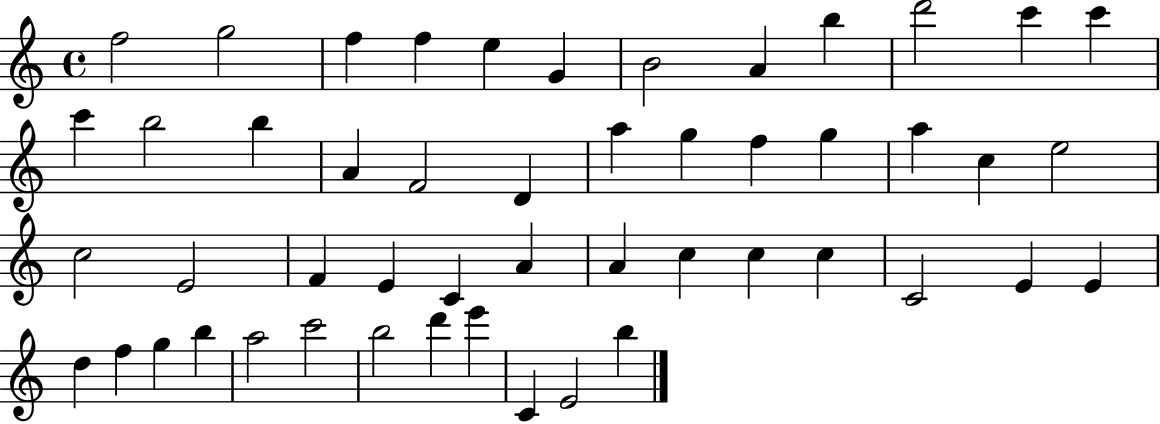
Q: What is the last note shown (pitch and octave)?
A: B5